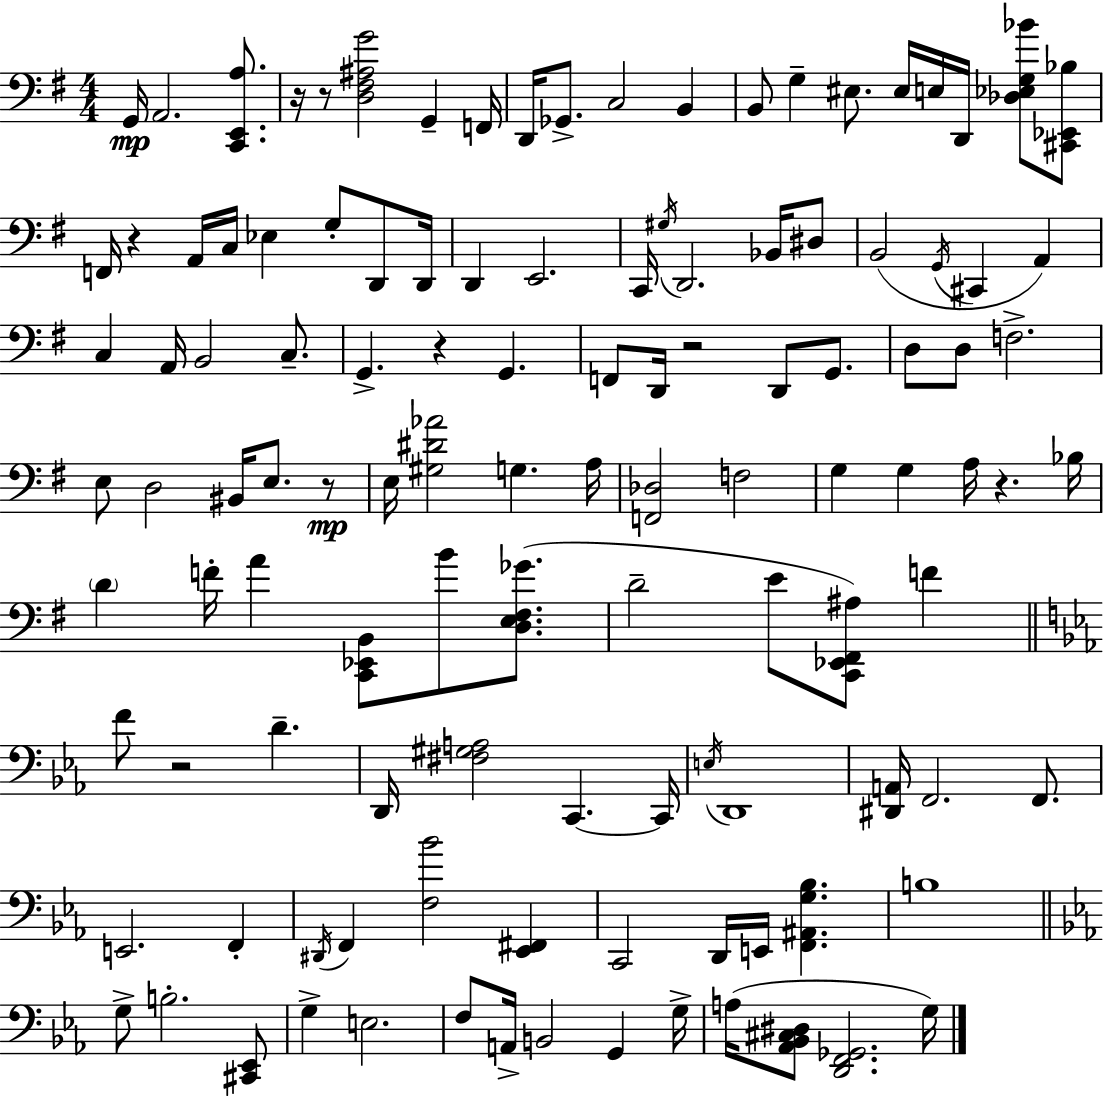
G2/s A2/h. [C2,E2,A3]/e. R/s R/e [D3,F#3,A#3,G4]/h G2/q F2/s D2/s Gb2/e. C3/h B2/q B2/e G3/q E#3/e. E#3/s E3/s D2/s [Db3,Eb3,G3,Bb4]/e [C#2,Eb2,Bb3]/e F2/s R/q A2/s C3/s Eb3/q G3/e D2/e D2/s D2/q E2/h. C2/s {G#3/s} D2/h. Bb2/s D#3/e B2/h {G2/s} C#2/q A2/q C3/q A2/s B2/h C3/e. G2/q. R/q G2/q. F2/e D2/s R/h D2/e G2/e. D3/e D3/e F3/h. E3/e D3/h B#2/s E3/e. R/e E3/s [G#3,D#4,Ab4]/h G3/q. A3/s [F2,Db3]/h F3/h G3/q G3/q A3/s R/q. Bb3/s D4/q F4/s A4/q [C2,Eb2,B2]/e B4/e [D3,E3,F#3,Gb4]/e. D4/h E4/e [C2,Eb2,F#2,A#3]/e F4/q F4/e R/h D4/q. D2/s [F#3,G#3,A3]/h C2/q. C2/s {E3/s} D2/w [D#2,A2]/s F2/h. F2/e. E2/h. F2/q {D#2/s} F2/q [F3,Bb4]/h [Eb2,F#2]/q C2/h D2/s E2/s [F2,A#2,G3,Bb3]/q. B3/w G3/e B3/h. [C#2,Eb2]/e G3/q E3/h. F3/e A2/s B2/h G2/q G3/s A3/s [Ab2,Bb2,C#3,D#3]/e [D2,F2,Gb2]/h. G3/s